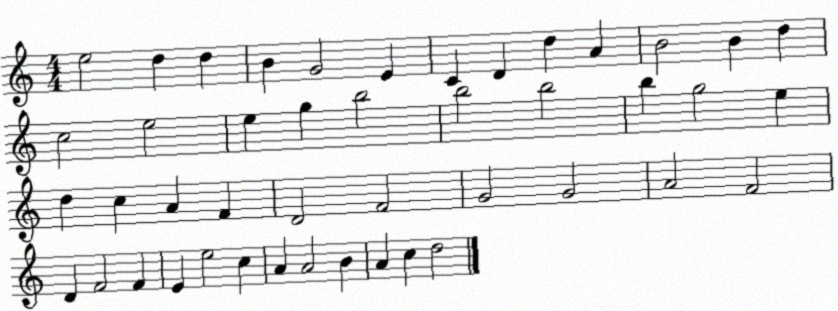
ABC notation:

X:1
T:
M:4/4
L:1/8
K:C
e4 d2 d2 | B2 G4 E2 | C2 D2 d2 A2 | B4 B2 d2 |
c4 e4 | e2 g2 b4 | b4 b4 | b2 g4 e2 |
d2 c2 A2 F2 | D4 F4 | G4 G4 | A4 F4 |
D2 F4 F2 | E2 e4 c2 | A2 A4 B2 | A2 c2 d4 |]